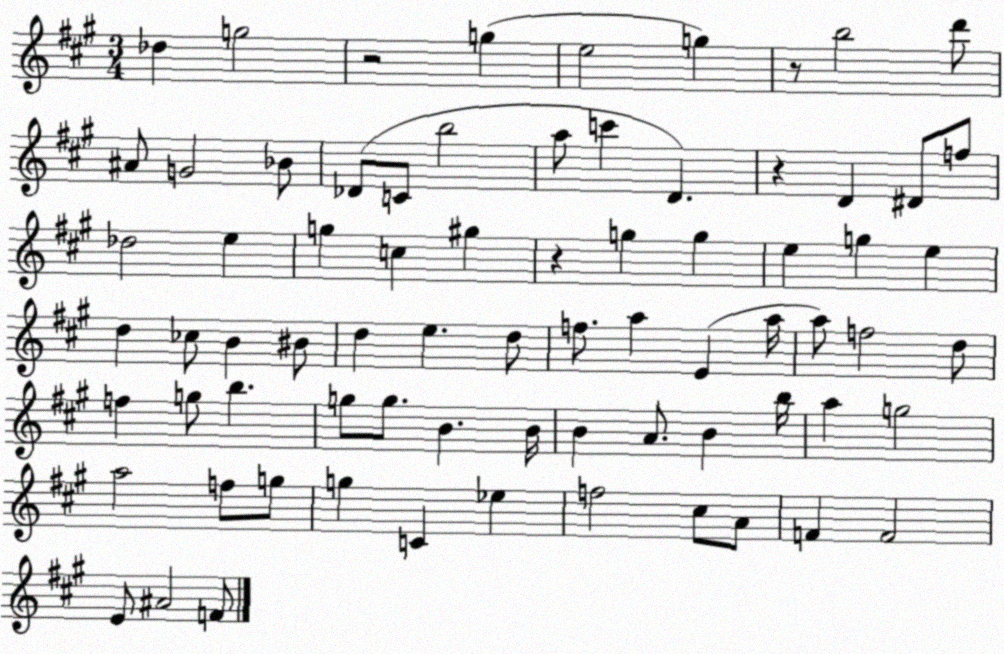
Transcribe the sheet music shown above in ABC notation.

X:1
T:
M:3/4
L:1/8
K:A
_d2 =g4 | z4 (=g2 | e4 =g2) | z b4 d' |
^A =G4 _B | (_D =C b4 | a =c'2 D3) | z2 D2 ^D =f |
_d4 e2 | =g2 =c2 ^g2 | z2 =g2 =g2 | e2 =g2 e2 |
d2 _c B2 ^B | d2 e3 d | =f3/2 a2 (E2 a/2 | a) =f4 d |
=f2 =g b3 | =g =g3/2 B3 B/2 | B2 A3/2 B2 b/2 | a2 =g4 |
a4 =f =g | =g2 =C2 _e2 | =f4 c A | =F2 =F4 |
E ^A4 =F |]